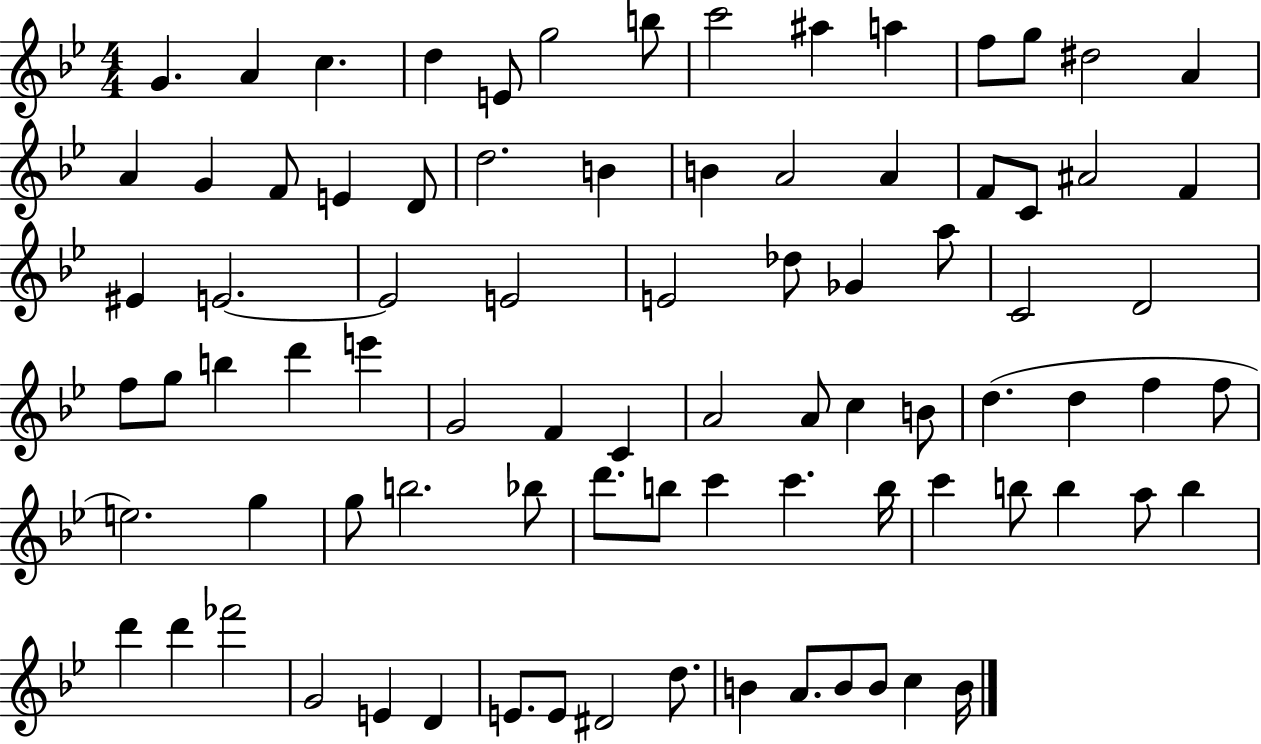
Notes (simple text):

G4/q. A4/q C5/q. D5/q E4/e G5/h B5/e C6/h A#5/q A5/q F5/e G5/e D#5/h A4/q A4/q G4/q F4/e E4/q D4/e D5/h. B4/q B4/q A4/h A4/q F4/e C4/e A#4/h F4/q E#4/q E4/h. E4/h E4/h E4/h Db5/e Gb4/q A5/e C4/h D4/h F5/e G5/e B5/q D6/q E6/q G4/h F4/q C4/q A4/h A4/e C5/q B4/e D5/q. D5/q F5/q F5/e E5/h. G5/q G5/e B5/h. Bb5/e D6/e. B5/e C6/q C6/q. B5/s C6/q B5/e B5/q A5/e B5/q D6/q D6/q Fb6/h G4/h E4/q D4/q E4/e. E4/e D#4/h D5/e. B4/q A4/e. B4/e B4/e C5/q B4/s